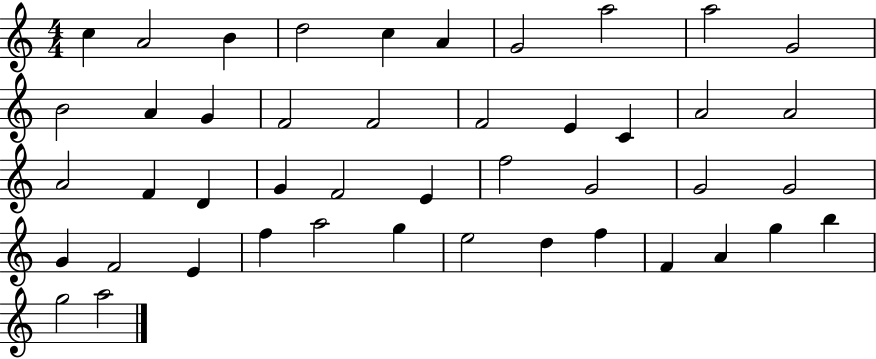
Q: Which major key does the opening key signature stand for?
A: C major